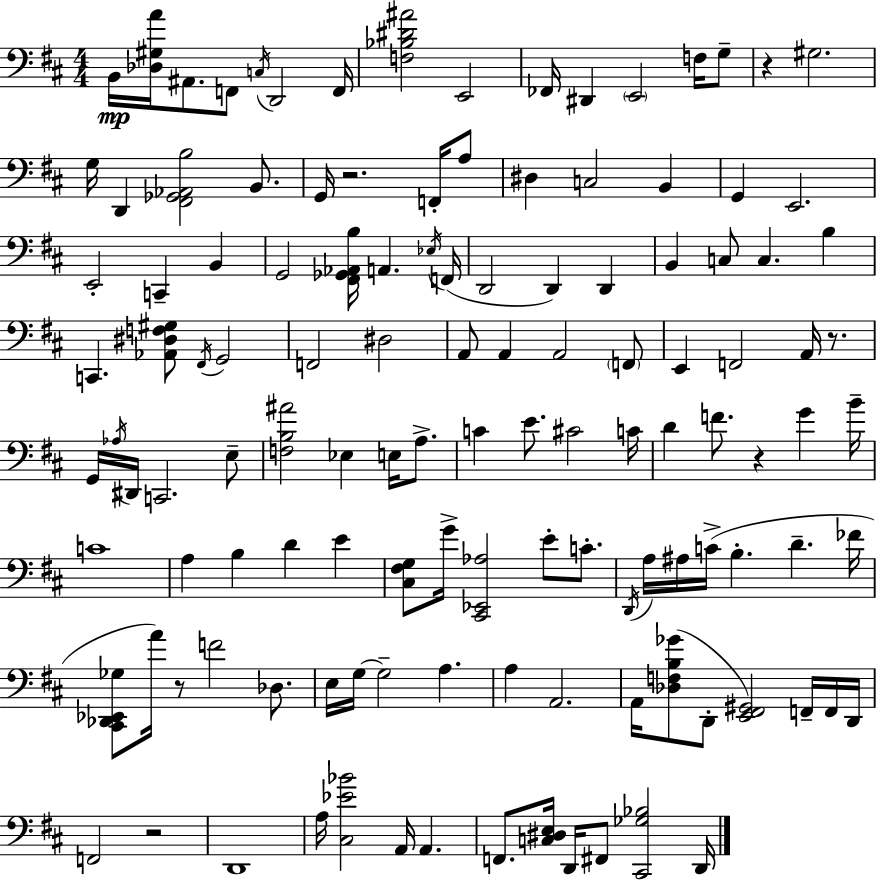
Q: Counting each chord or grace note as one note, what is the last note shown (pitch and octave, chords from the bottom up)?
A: D2